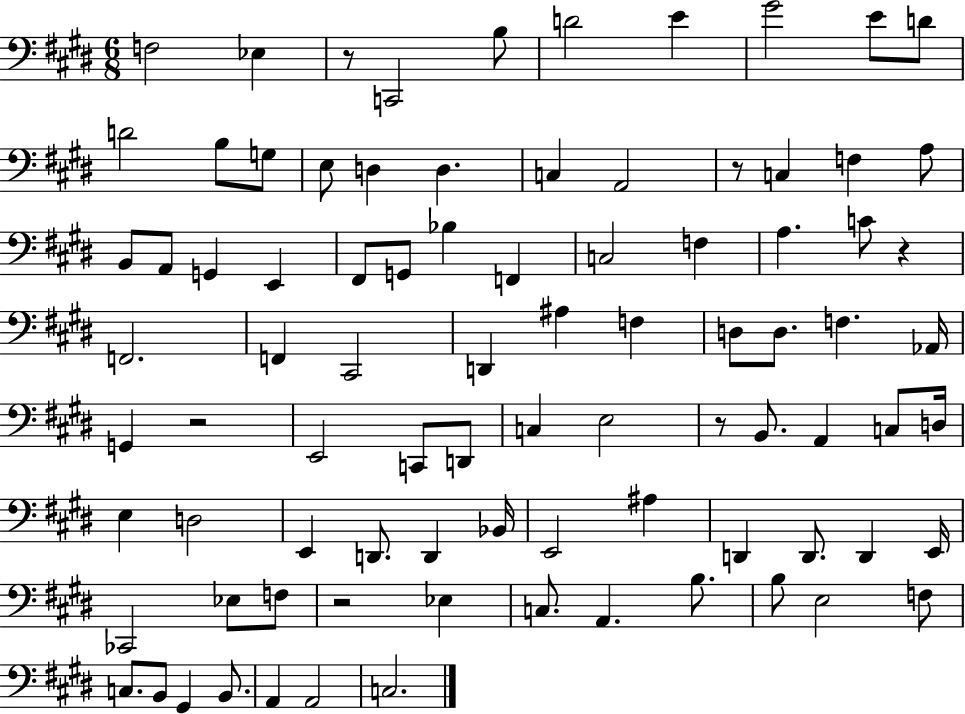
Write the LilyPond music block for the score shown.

{
  \clef bass
  \numericTimeSignature
  \time 6/8
  \key e \major
  f2 ees4 | r8 c,2 b8 | d'2 e'4 | gis'2 e'8 d'8 | \break d'2 b8 g8 | e8 d4 d4. | c4 a,2 | r8 c4 f4 a8 | \break b,8 a,8 g,4 e,4 | fis,8 g,8 bes4 f,4 | c2 f4 | a4. c'8 r4 | \break f,2. | f,4 cis,2 | d,4 ais4 f4 | d8 d8. f4. aes,16 | \break g,4 r2 | e,2 c,8 d,8 | c4 e2 | r8 b,8. a,4 c8 d16 | \break e4 d2 | e,4 d,8. d,4 bes,16 | e,2 ais4 | d,4 d,8. d,4 e,16 | \break ces,2 ees8 f8 | r2 ees4 | c8. a,4. b8. | b8 e2 f8 | \break c8. b,8 gis,4 b,8. | a,4 a,2 | c2. | \bar "|."
}